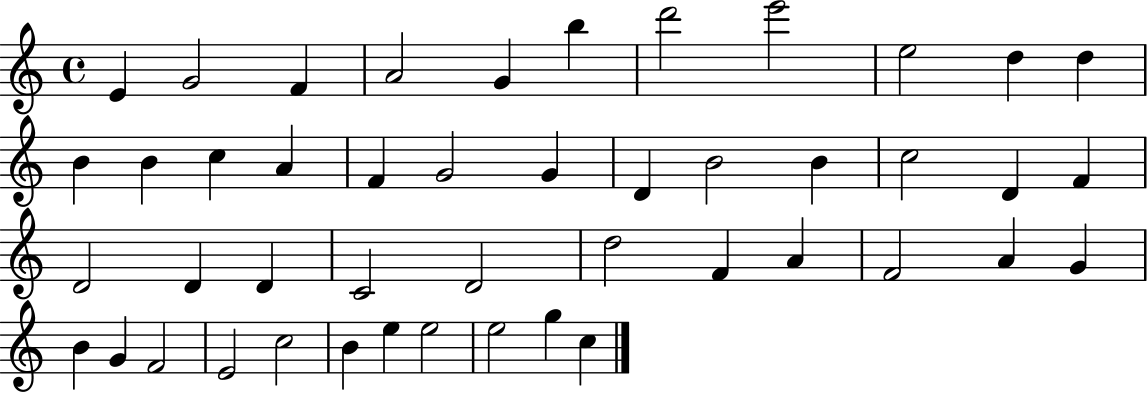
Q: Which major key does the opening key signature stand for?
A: C major